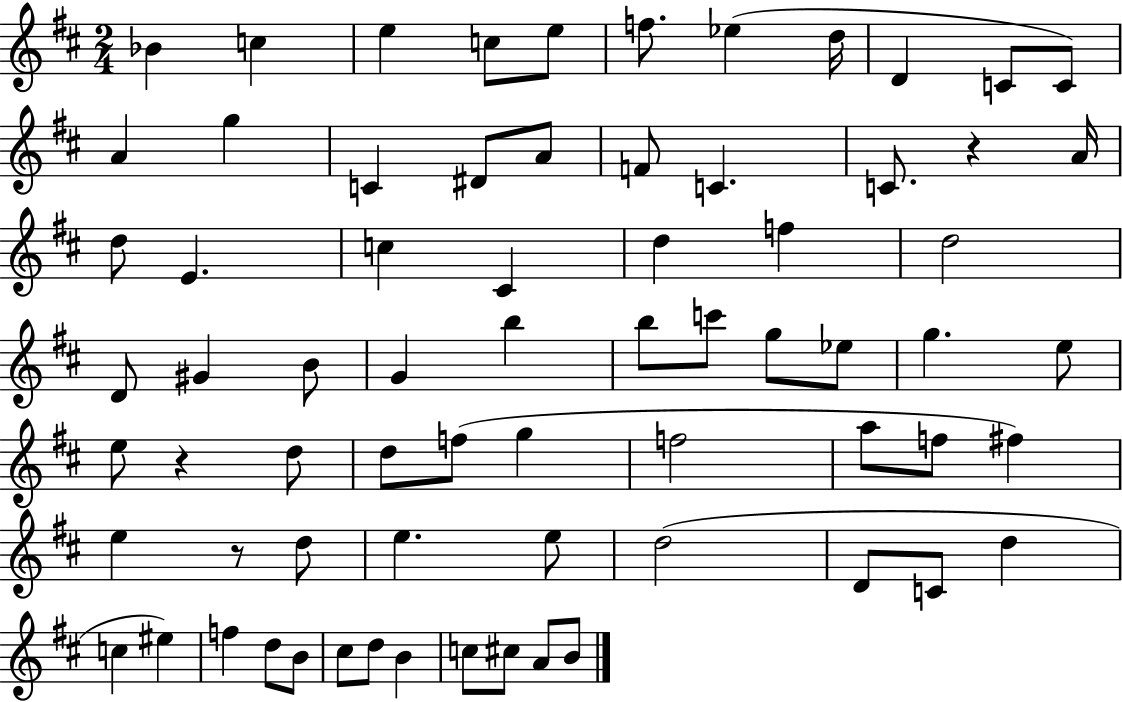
Bb4/q C5/q E5/q C5/e E5/e F5/e. Eb5/q D5/s D4/q C4/e C4/e A4/q G5/q C4/q D#4/e A4/e F4/e C4/q. C4/e. R/q A4/s D5/e E4/q. C5/q C#4/q D5/q F5/q D5/h D4/e G#4/q B4/e G4/q B5/q B5/e C6/e G5/e Eb5/e G5/q. E5/e E5/e R/q D5/e D5/e F5/e G5/q F5/h A5/e F5/e F#5/q E5/q R/e D5/e E5/q. E5/e D5/h D4/e C4/e D5/q C5/q E#5/q F5/q D5/e B4/e C#5/e D5/e B4/q C5/e C#5/e A4/e B4/e